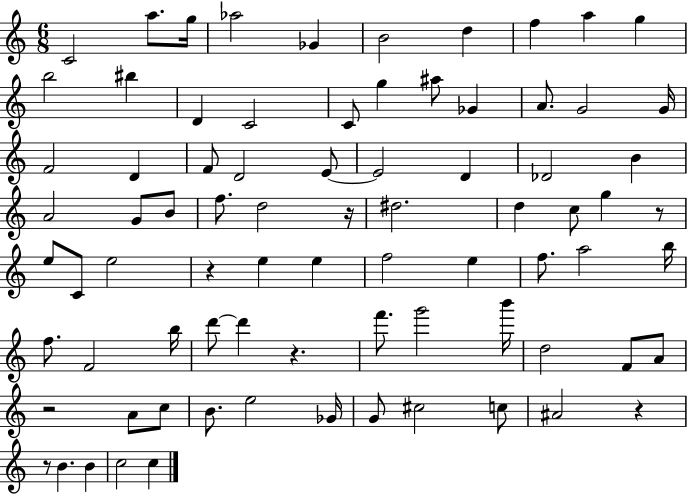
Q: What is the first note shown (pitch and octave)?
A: C4